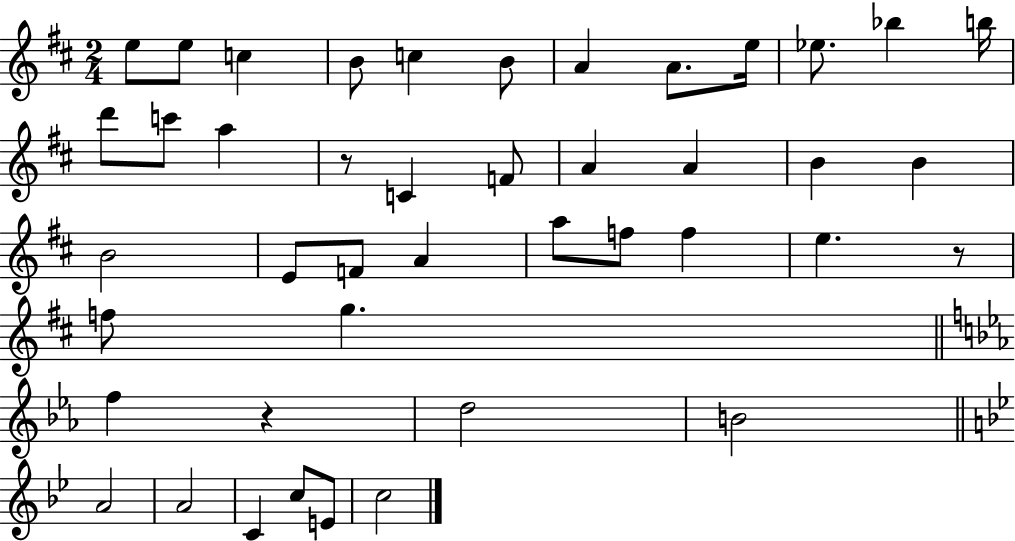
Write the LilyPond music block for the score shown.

{
  \clef treble
  \numericTimeSignature
  \time 2/4
  \key d \major
  e''8 e''8 c''4 | b'8 c''4 b'8 | a'4 a'8. e''16 | ees''8. bes''4 b''16 | \break d'''8 c'''8 a''4 | r8 c'4 f'8 | a'4 a'4 | b'4 b'4 | \break b'2 | e'8 f'8 a'4 | a''8 f''8 f''4 | e''4. r8 | \break f''8 g''4. | \bar "||" \break \key ees \major f''4 r4 | d''2 | b'2 | \bar "||" \break \key bes \major a'2 | a'2 | c'4 c''8 e'8 | c''2 | \break \bar "|."
}